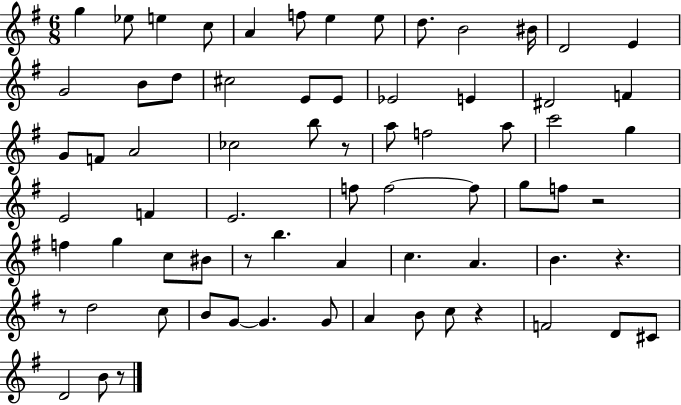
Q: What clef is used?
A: treble